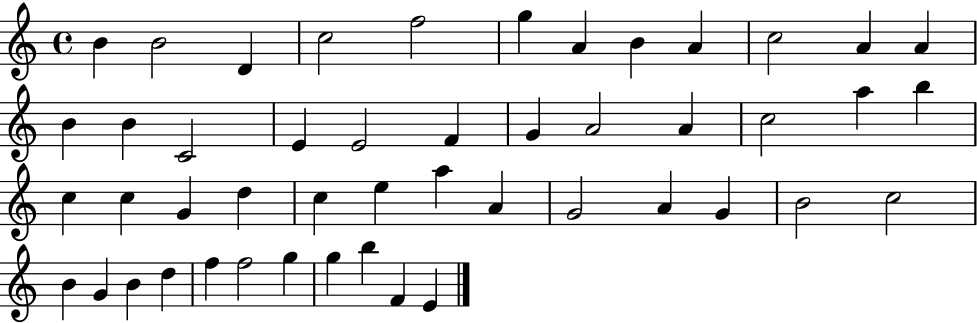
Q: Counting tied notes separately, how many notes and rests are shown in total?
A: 48